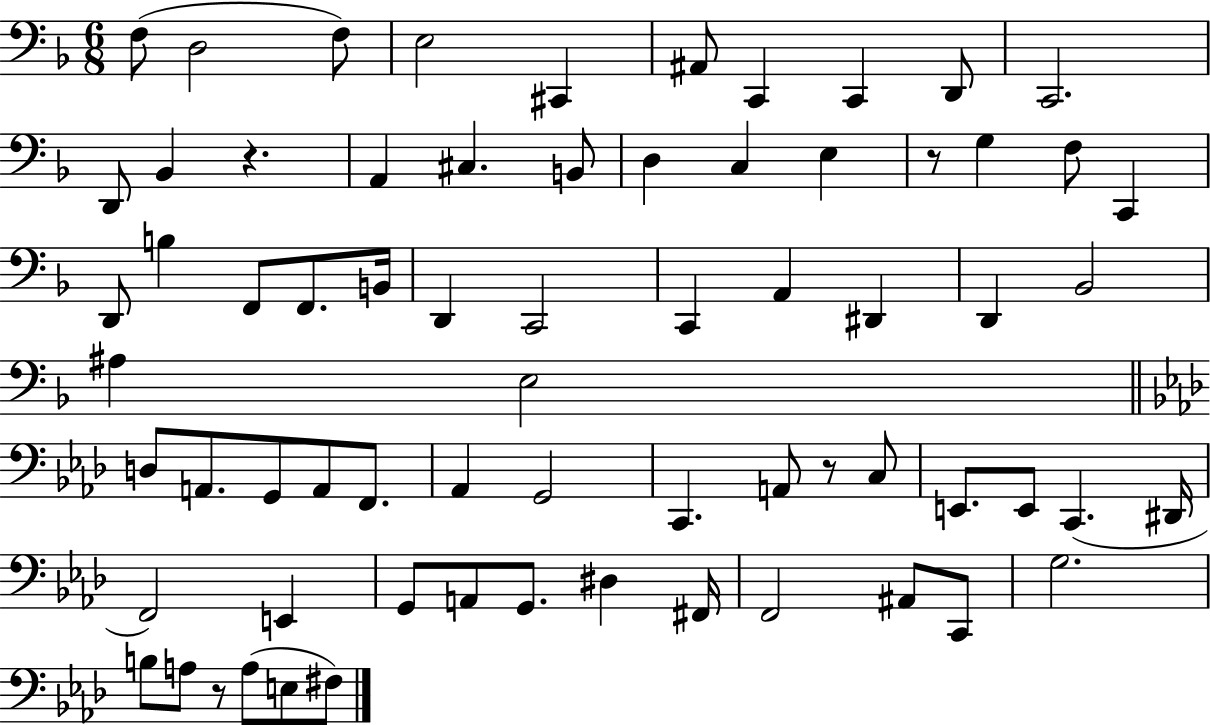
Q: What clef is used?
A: bass